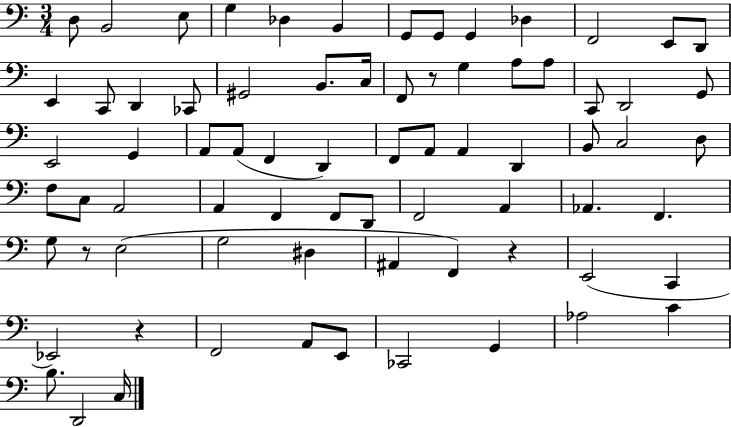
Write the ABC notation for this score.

X:1
T:
M:3/4
L:1/8
K:C clef=bass
D, B,,4 E, | G,2 _D,2 B,,2 | G,, G,, G,,2 _D,2 | F,,4 E,, D,, |
E,,2 C,, D,,2 _C,, | ^G,,4 B,,3/2 C,/2 | F,, z G,2 A, A, | C,, D,,4 G,, |
E,,4 G,,2 | A,, (A,, F,,2 D,,2) | F,, A,, A,,2 D,,2 | B,, C,4 D, |
F, C, A,,4 | A,,2 F,,2 F,, D,, | F,,4 A,,2 | _A,,3 F,,3 |
G, z (E,4 | G,4 ^D,2 | ^A,,2 F,,2) z2 | (E,,4 C,,2 |
_E,,4) z2 | F,,4 A,, E,, | _C,,4 G,,2 | _A,4 C2 |
B,3/2 D,,4 C,/2 |]